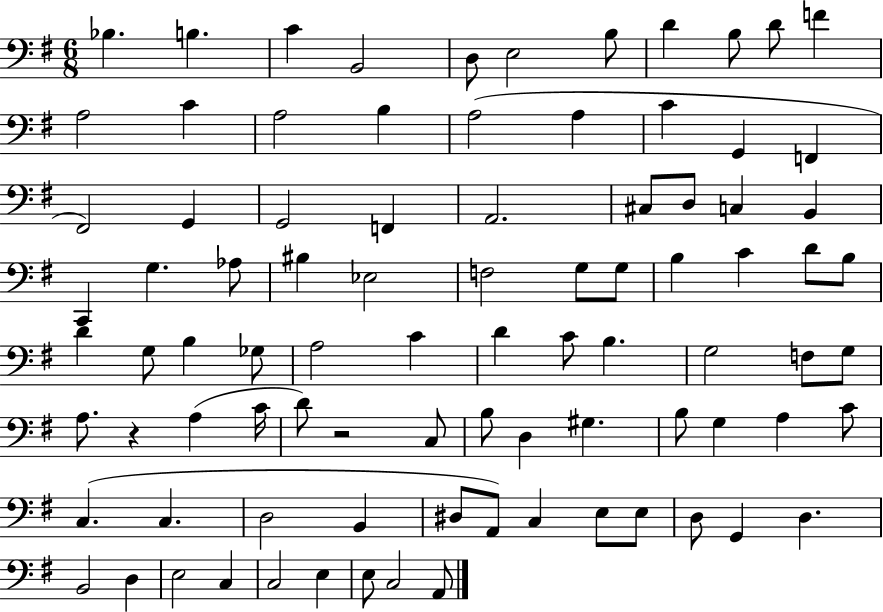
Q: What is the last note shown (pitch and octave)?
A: A2